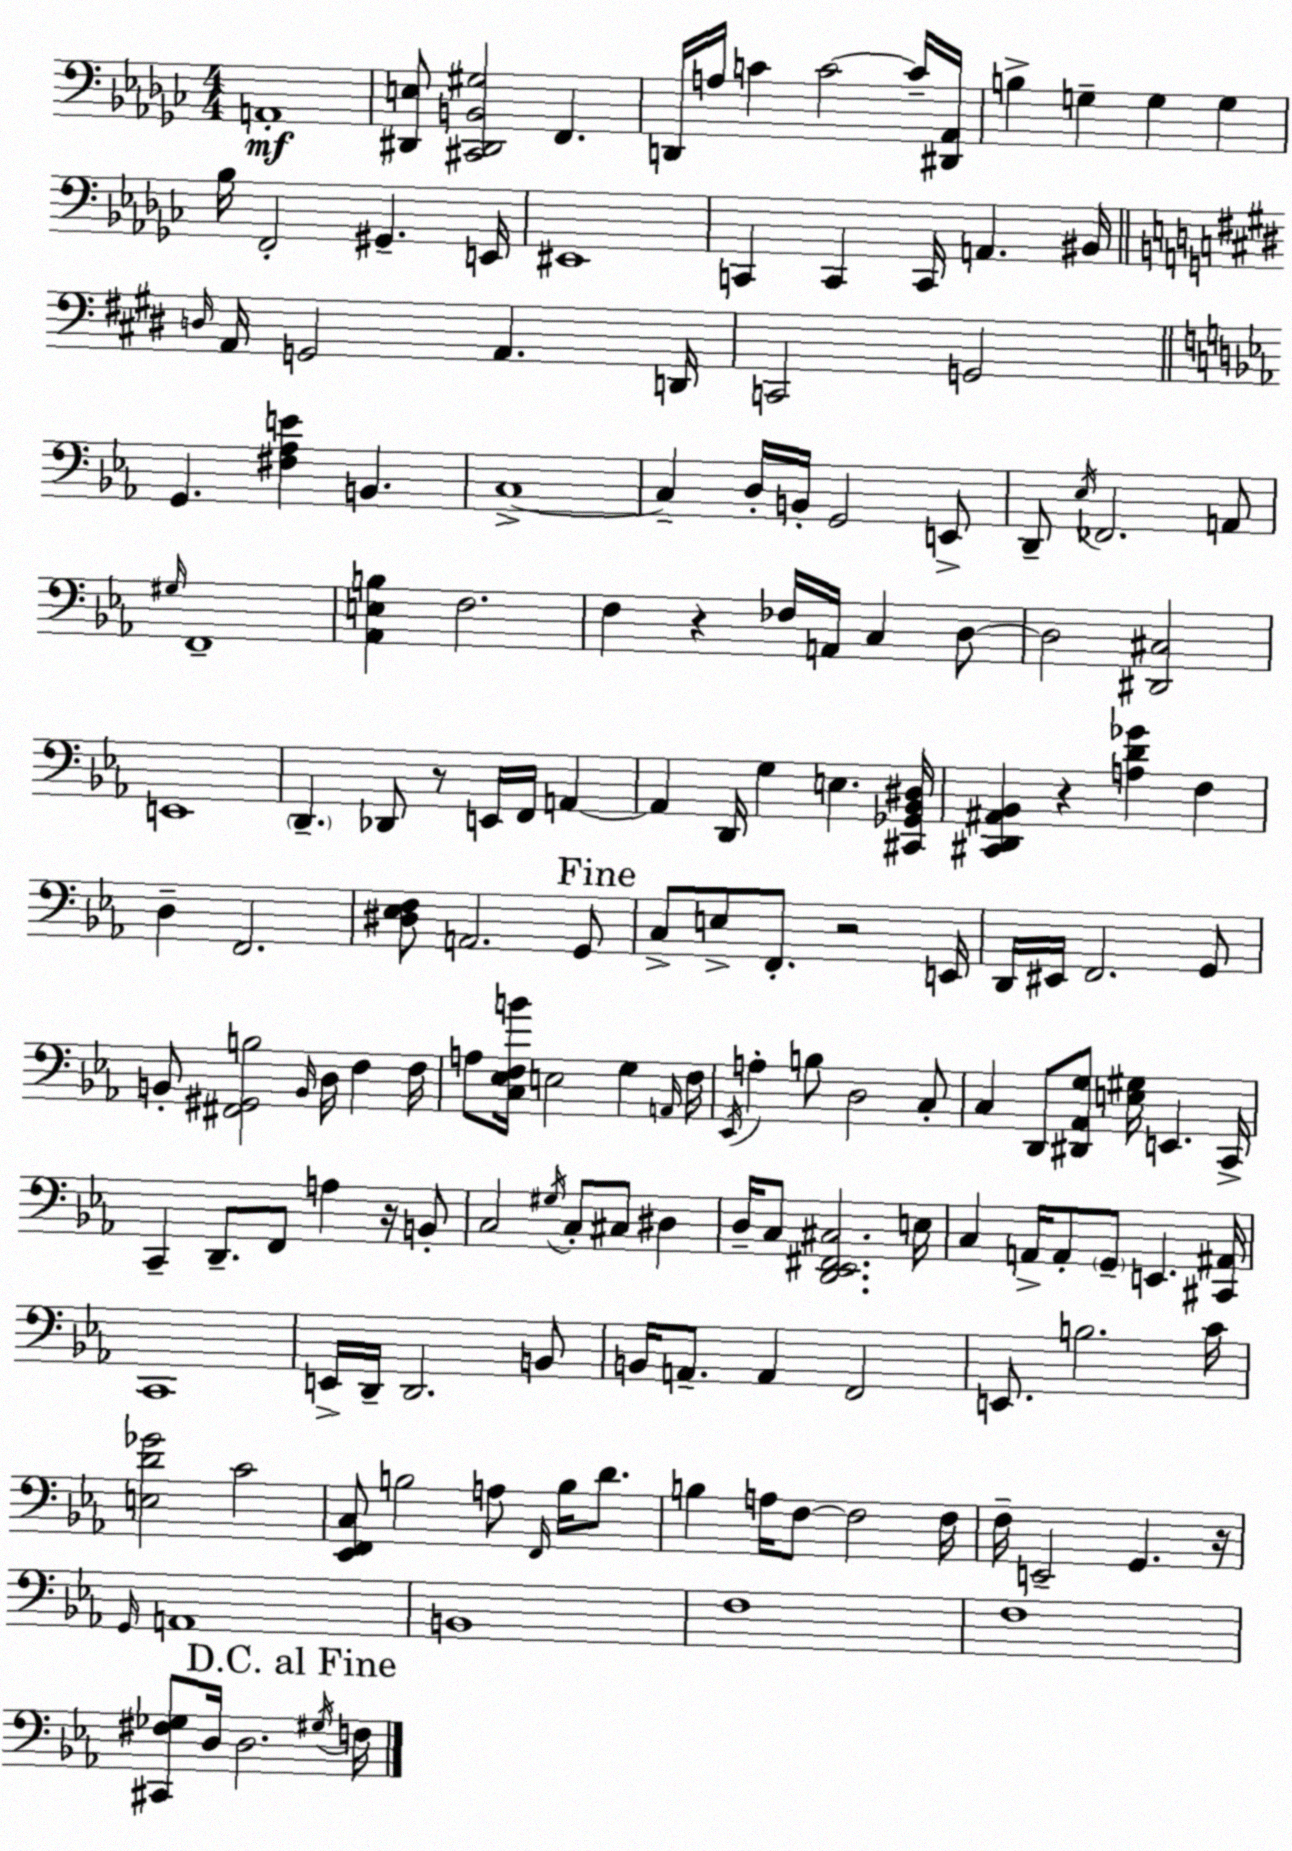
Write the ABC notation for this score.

X:1
T:
M:4/4
L:1/8
K:Ebm clef=bass
!mf!.=A,,8 | [^D,,=E,] [^C,,^D,,=B,,^G,]4 F,,3 | =D,,/2 =A,/2 =C2 =C4- !tenuto!=C/2 [^D,,_A,,]/2 | !accent!=B,2 !tenuto!=G,2 =G,2 =G,2 |
B,/2 .F,,4 !tenuto!^G,,3 =E,,/2 | ^E,,8 | =C,,2 =C,,2 =C,,/2 =A,,3 ^B,,/2 ||
K:E clef=bass
{=D,/2} A,,/2 =G,,4 A,,3 =D,,/2 | =C,,4 =G,,4 ||
K:Eb clef=bass
G,,3 [^F,A,=E]2 =B,,3 | !accent!C,8- | !tenuto!C,2 .D,/2 .=B,,/2 G,,4 !accent!=E,, | !tenuto!D,, {/E,/2} _F,,6 =A,, |
{^G,/2} !tenuto!F,,8 | [A,,=E,=B,]2 F,6 | F,2 z2 _F,/2 =A,,/2 C,2 D,- | D,4 [^D,,^C,]4 |
=E,,8 | !tenuto!D,,3 _D,, z =E,,/2 F,,/2 =A,,2- | =A,,2 D,,/2 G,2 =E,3 [^C,,_G,,B,,^D,]/2 | [^C,,D,,^A,,B,,]2 z2 [=A,D_G]2 F,2 |
!tenuto!D,2 F,,6 | [^D,E,F,] =A,,6 G,, "^Fine"| !accent!C, !accent!=E, .F,,3/2 z4 =E,,/2 | D,,/2 ^E,,/2 F,,6 G,, |
.=B,, [^F,,^G,,=B,]4 {=B,,/2} D,/2 =F,2 =F,/2 | =A, [C,E,F,=B]/2 =E,4 G,2 {=A,,/2} F,/2 | {/E,,/2} .=A,2 =B, D,4 .C, | C,2 D,, [^D,,A,,G,] [=E,^G,]/2 =E,,3 !accent!C,,/2 |
!tenuto!C,,2 !tenuto!D,,3/2 F,, =A,2 z/2 .=B,, | C,4 {/^G,/2} .C, ^C, ^D,2 | !tenuto!D,/2 C, [D,,E,,^F,,^C,]6 =E,/2 | C,2 !accent!=A,,/2 .=A,, !tenuto!G,, =E,,3 [^C,,^A,,]/2 |
C,,8 | !accent!=E,,/2 !tenuto!D,,/2 D,,6 =B,, | =B,,/2 !tenuto!=A,,3/2 =A,,2 F,,4 | =E,,3/2 =B,6 C/2 |
[=E,D_G]4 C4 | [E,,F,,C,] =B,4 =A, {F,,/2} =B,/2 D3/2 | =B,2 =A,/2 F,- F,4 F,/2 | !tenuto!F,/2 !tenuto!=E,,4 G,,3 z/2 |
{G,,/2} =A,,8 | =B,,8 | F,8 | F,8 |
[^C,,^F,_G,] D,/2 D,6 {/^G,/2} =F,/2 "^D.C. al Fine"|]